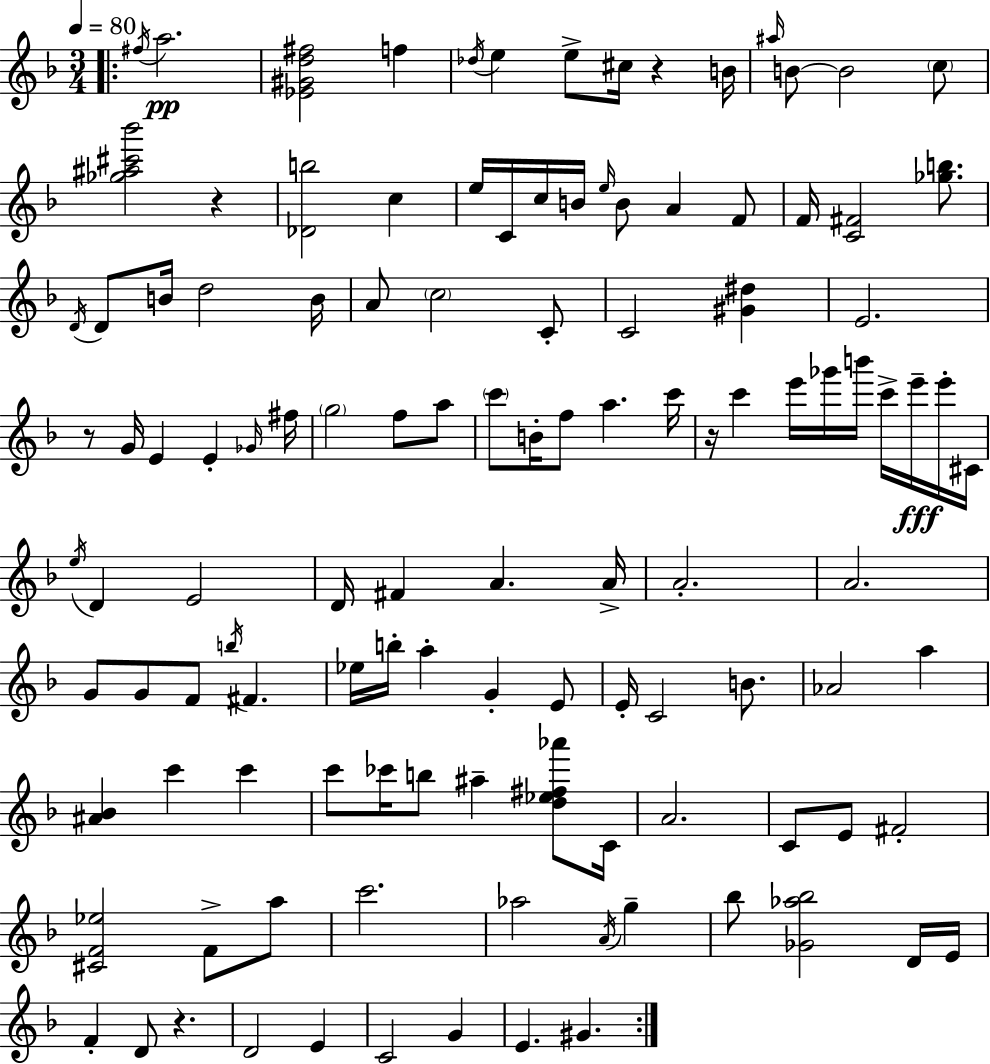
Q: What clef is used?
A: treble